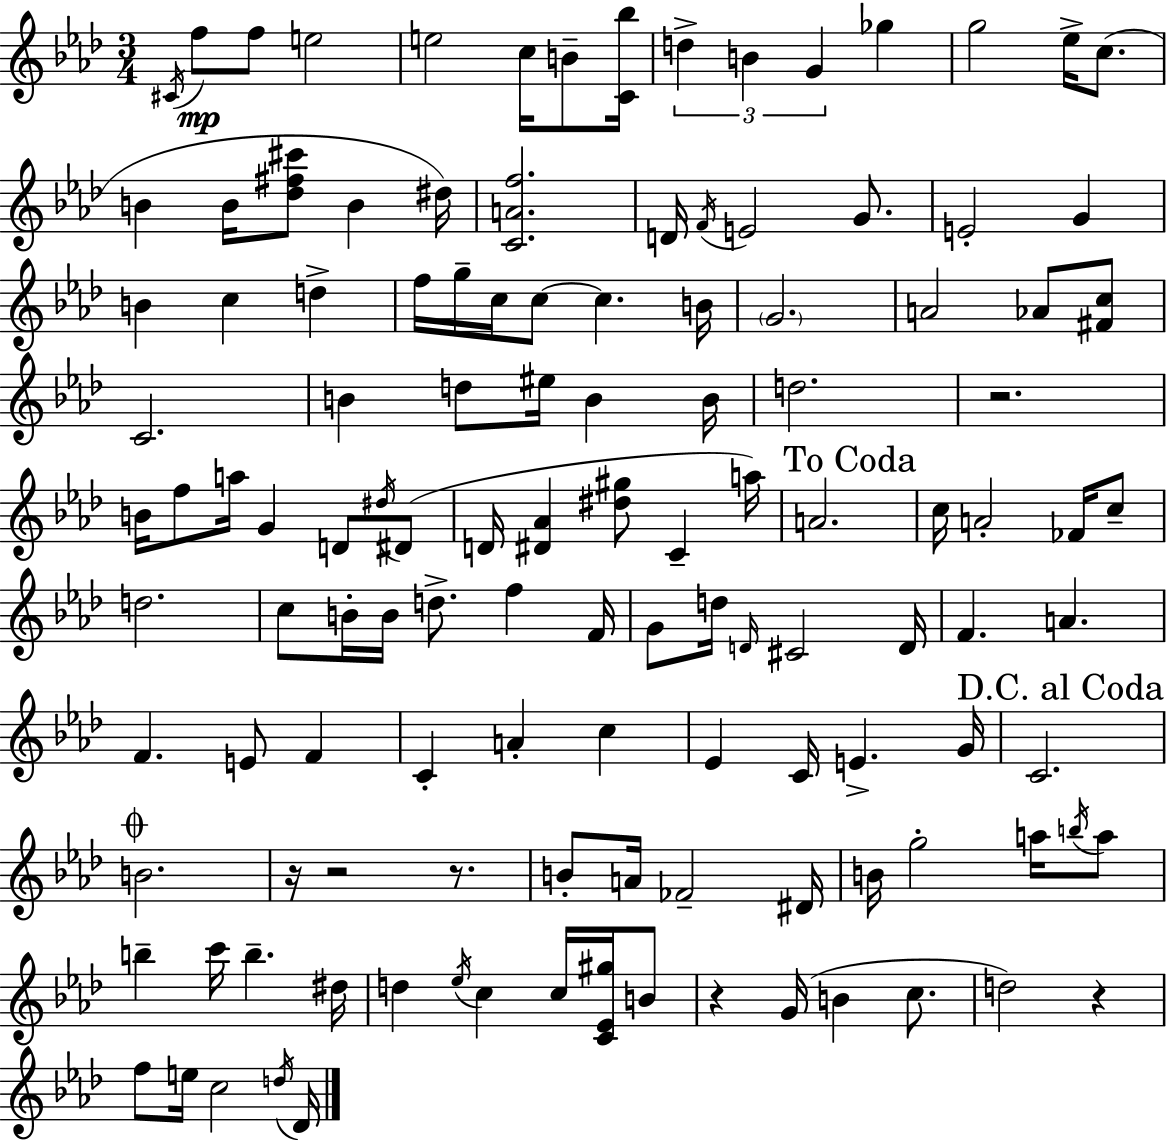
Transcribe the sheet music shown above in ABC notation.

X:1
T:
M:3/4
L:1/8
K:Fm
{/^C/2} !mp!f f =e4 | =e4 c/2 !tenuto!=B [C_b]/2 | (3!accent!=d2 =B2 G2 _g2 | g4 !accent!e/2 (c3/2 |
=B2 =B/2 [d^f^c'] =B2 ^d/2) | [C=Af]6 | =D/2 {/F/2} =E4 G3/2 | .=E4 G2 |
=B2 c2 !accent!=d2 | f/2 !tenuto!g/2 c/2 c- c3 =B/2 | G6 | =A4 _A [^Fc] |
C6 | =B2 =d ^e/2 =B2 =B/2 | =d6 | z6 |
=B/2 f =a/2 G2 =D {/^d/2} (^D | =D/2 [^DA]2 [^d^g] !tenuto!C2 =a/2) | =A6 "^To Coda"| c/2 .=A4 _F/2 !tenuto!c |
=d6 | c .=B/2 =B/2 !accent!=d3/2 f2 F/2 | G =d/2 {=D/2} ^C4 =D/2 | F3 =A3 |
F3 =E F2 | .C2 .=A2 c2 | E2 C/2 !accent!=E3 G/2 | C6 "^D.C. al Coda"|
!coda!=B6 | z/2 z4 z3/2 | .=B =A/2 !tenuto!_F4 ^D/2 | =B/2 .g4 =a/2 {/=b/2} =a |
!tenuto!=b2 c'/2 !tenuto!=b3 ^d/2 | =d2 {/e/2} c2 c/2 [CE^g]/2 =B | z2 (G/2 =B2 c3/2 | =d4) z2 |
f =e/2 c4 {/=d/2} _D/2 |]